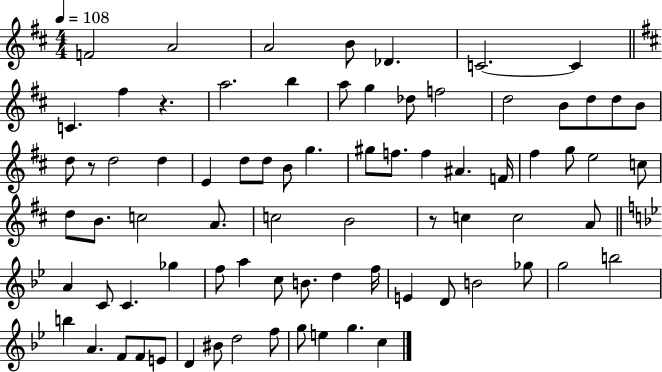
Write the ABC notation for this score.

X:1
T:
M:4/4
L:1/8
Q:1/4=108
K:D
=F4 A4 | A4 B _D3 | =C6- =C2 ||
K:Bm
=C3 f2 z3 | a6 b2 | a g2 _d =f4 | d4 B d d B |
d z d4 d2 | E2 d d B g3 | ^g =f3/2 =f2 ^A3 =F/2 | f2 g e4 =c |
d B3/2 =c4 A3/2 | =c4 B4 | z =c2 =c4 A ||
K:Gm
A2 C C3 _g2 | f a2 c =B3/2 d2 f/2 | =E2 D =B4 _g | g4 =b4 |
=b2 A3 F F =E | D2 ^B d4 f | g =e2 g3 c2 |]